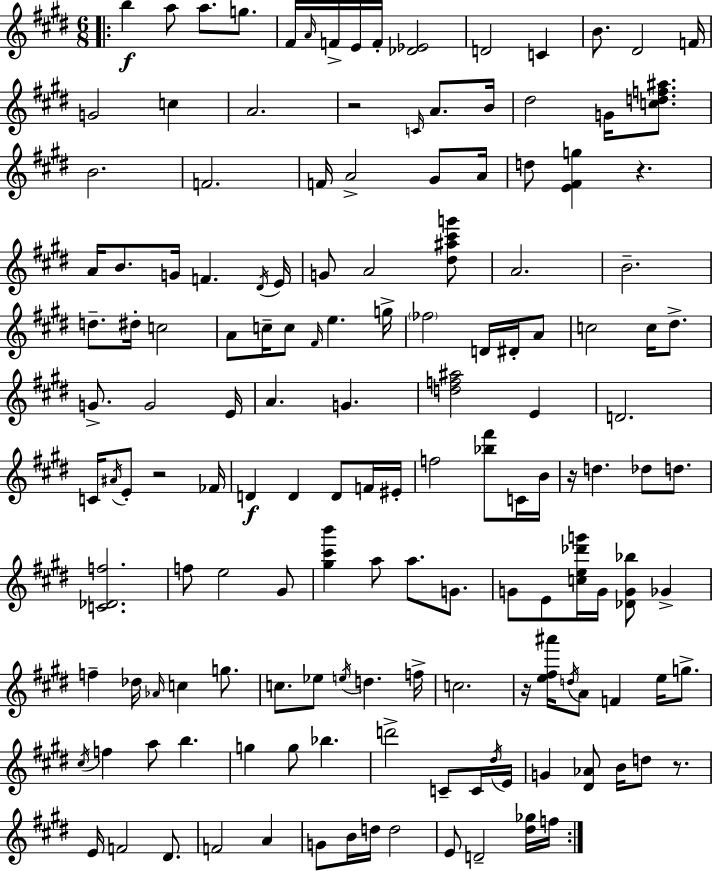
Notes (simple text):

B5/q A5/e A5/e. G5/e. F#4/s {A4/s} F4/s E4/s F4/s [Db4,Eb4]/h D4/h C4/q B4/e. D#4/h F4/s G4/h C5/q A4/h. R/h {C4/s} A4/e. B4/s D#5/h G4/s [C5,D5,F5,A#5]/e. B4/h. F4/h. F4/s A4/h G#4/e A4/s D5/e [E4,F#4,G5]/q R/q. A4/s B4/e. G4/s F4/q. {D#4/s} E4/s G4/e A4/h [D#5,A#5,C#6,G6]/e A4/h. B4/h. D5/e. D#5/s C5/h A4/e C5/s C5/e {F#4/s} E5/q. G5/s Fb5/h D4/s D#4/s A4/e C5/h C5/s D#5/e. G4/e. G4/h E4/s A4/q. G4/q. [D5,F5,A#5]/h E4/q D4/h. C4/s {A#4/s} E4/e R/h Fb4/s D4/q D4/q D4/e F4/s E#4/s F5/h [Bb5,F#6]/e C4/s B4/s R/s D5/q. Db5/e D5/e. [C4,Db4,F5]/h. F5/e E5/h G#4/e [G#5,C#6,B6]/q A5/e A5/e. G4/e. G4/e E4/e [C5,E5,Db6,G6]/s G4/s [Db4,G4,Bb5]/e Gb4/q F5/q Db5/s {Ab4/s} C5/q G5/e. C5/e. Eb5/e {E5/s} D5/q. F5/s C5/h. R/s [E5,F#5,A#6]/s {D5/s} A4/e F4/q E5/s G5/e. {C#5/s} F5/q A5/e B5/q. G5/q G5/e Bb5/q. D6/h C4/e C4/s {D#5/s} E4/s G4/q [D#4,Ab4]/e B4/s D5/e R/e. E4/s F4/h D#4/e. F4/h A4/q G4/e B4/s D5/s D5/h E4/e D4/h [D#5,Gb5]/s F5/s